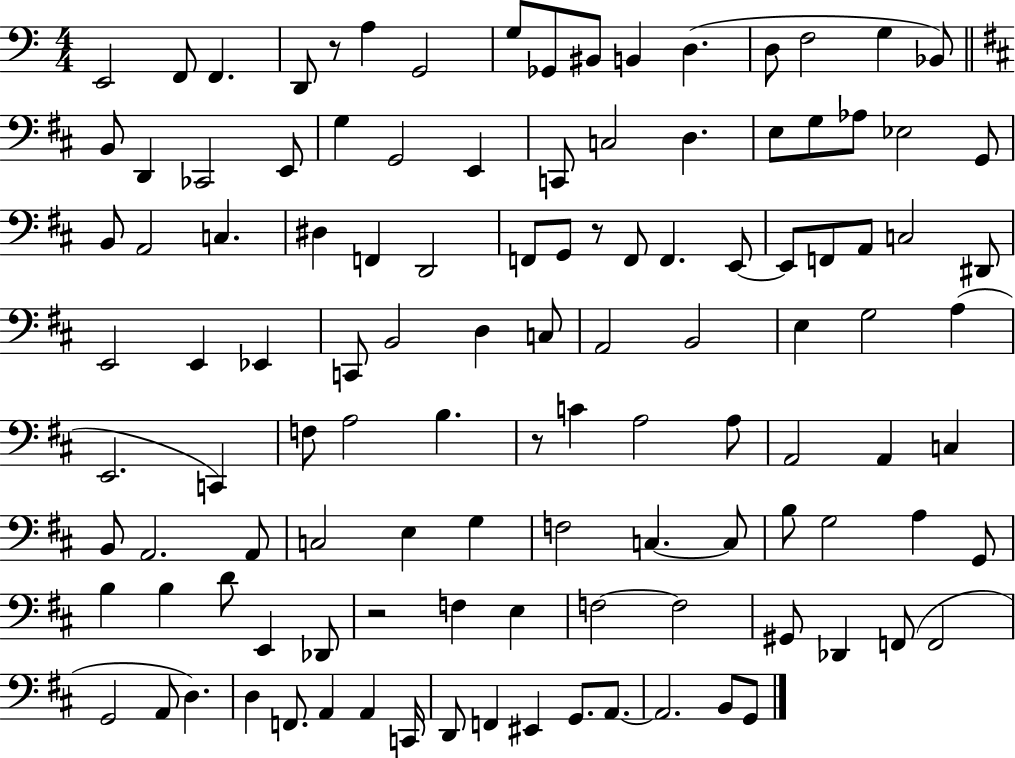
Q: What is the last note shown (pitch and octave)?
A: G2